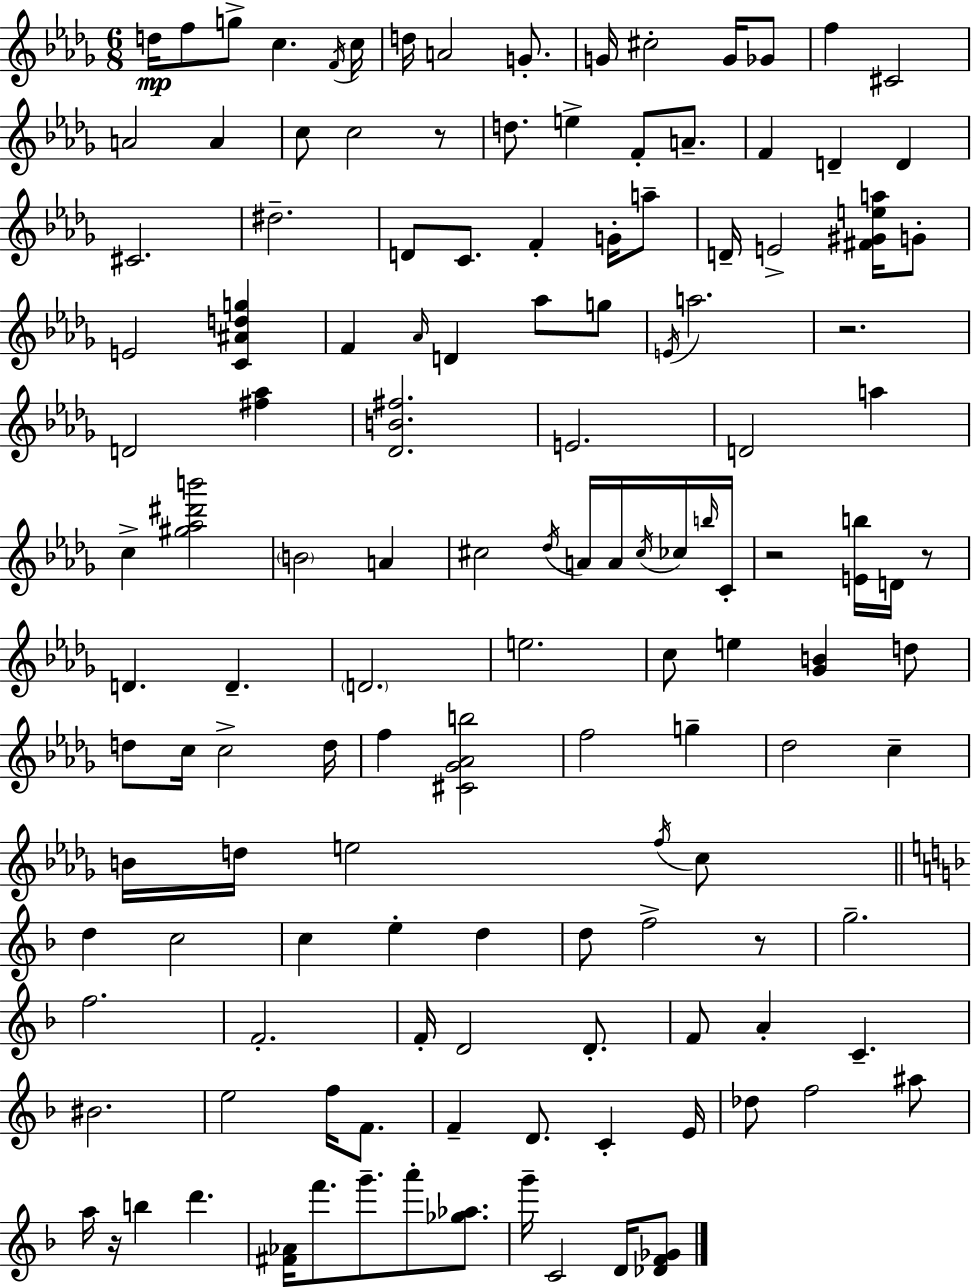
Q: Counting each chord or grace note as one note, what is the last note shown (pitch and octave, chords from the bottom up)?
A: [Db4,F4,Gb4]